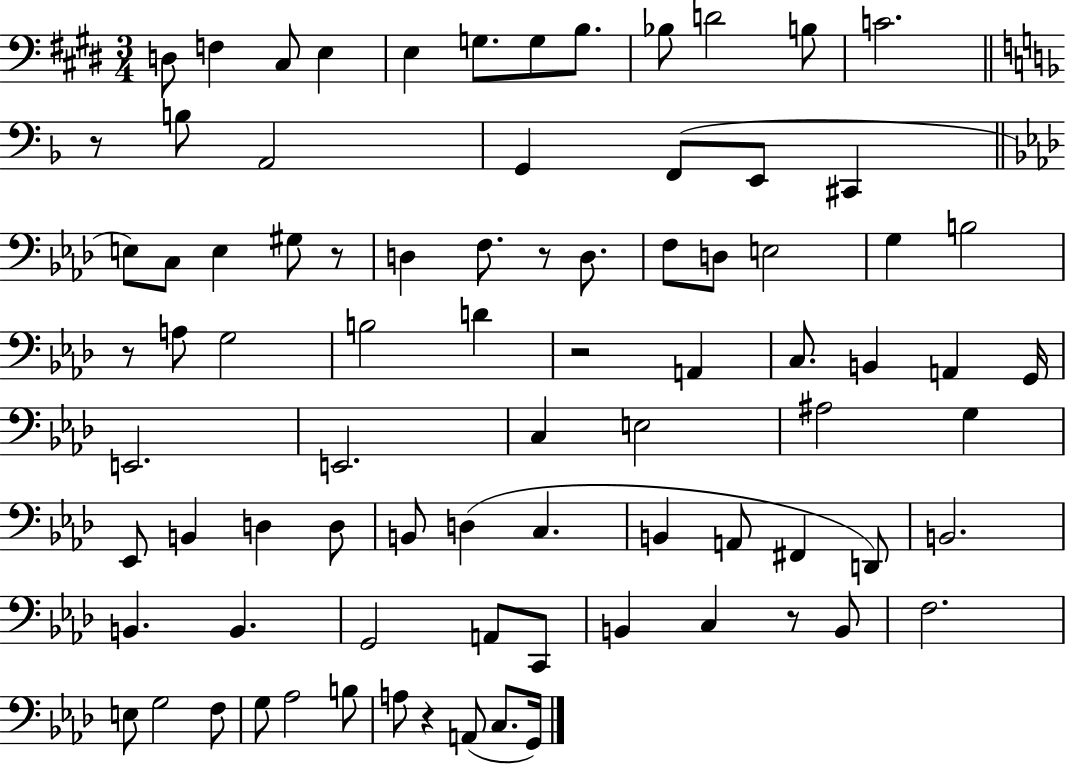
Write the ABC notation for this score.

X:1
T:
M:3/4
L:1/8
K:E clef=bass
=D, =F,2 C, E,2 | E,2 =G,3/2 =G, B,3/2 | _B, =D4 =B, | =C6 ||
K:F clef=bass
z =B, A,,4 | G,,2 (F,, E,, ^C,,2 ||
K:Ab clef=bass
=E,) C, =E,2 ^G, z | =D,2 F,3/2 z =D,3/2 | F, =D, =E,4 | G,2 =B,4 |
z =A, G,4 | =B,4 =D2 | z4 =A,,2 | C,3/2 =B,,2 =A,,2 G,,/2 |
=E,,6 | =E,,6 | C,2 =E,4 | ^A,4 G,2 |
E,, =B,,2 =D,2 =D, | =B,, (=D,2 C,3 | =B,,2 =A,, ^F,,2 =D,,) | =B,,6 |
=B,,3 =B,,3 | G,,4 =A,, C,, | =B,,2 C,2 z =B,, | F,6 |
=E, G,4 F, | G, A,4 =B, | =A, z2 (=A,, C,3/2 G,,/2) |]